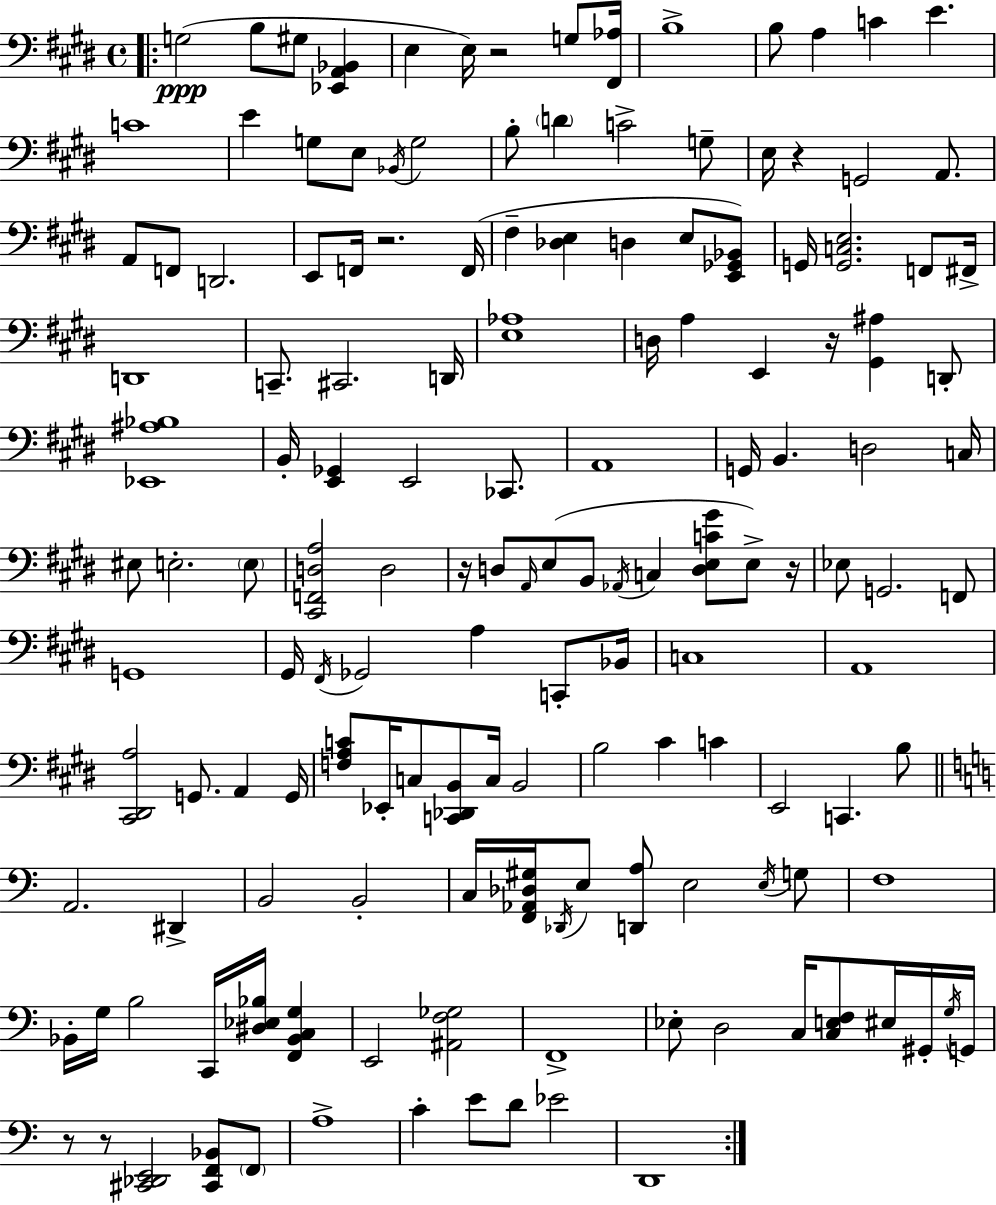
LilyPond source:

{
  \clef bass
  \time 4/4
  \defaultTimeSignature
  \key e \major
  \repeat volta 2 { \bar ".|:" g2(\ppp b8 gis8 <ees, a, bes,>4 | e4 e16) r2 g8 <fis, aes>16 | b1-> | b8 a4 c'4 e'4. | \break c'1 | e'4 g8 e8 \acciaccatura { bes,16 } g2 | b8-. \parenthesize d'4 c'2-> g8-- | e16 r4 g,2 a,8. | \break a,8 f,8 d,2. | e,8 f,16 r2. f,16( | fis4-- <des e>4 d4 e8 <e, ges, bes,>8) | g,16 <g, c e>2. f,8 fis,16-> | \break d,1 | c,8.-- cis,2. d,16 | <e aes>1 | d16 a4 e,4 r16 <gis, ais>4 d,8-. | \break <ees, ais bes>1 | b,16-. <e, ges,>4 e,2 ces,8. | a,1 | g,16 b,4. d2 c16 | \break eis8 e2.-. \parenthesize e8 | <cis, f, d a>2 d2 | r16 d8 \grace { a,16 } e8( b,8 \acciaccatura { aes,16 } c4 <d e c' gis'>8 e8->) r16 | ees8 g,2. f,8 | \break g,1 | gis,16 \acciaccatura { fis,16 } ges,2 a4 c,8-. bes,16 | c1 | a,1 | \break <cis, dis, a>2 g,8. a,4 g,16 | <f a c'>8 ees,16-. c8 <c, des, b,>8 c16 b,2 | b2 cis'4 c'4 | e,2 c,4. b8 | \break \bar "||" \break \key c \major a,2. dis,4-> | b,2 b,2-. | c16 <f, aes, des gis>16 \acciaccatura { des,16 } e8 <d, a>8 e2 \acciaccatura { e16 } g8 | f1 | \break bes,16-. g16 b2 c,16 <dis ees bes>16 <f, bes, c g>4 | e,2 <ais, f ges>2 | f,1-> | ees8-. d2 c16 <c e f>8 eis16 gis,16-. \acciaccatura { g16 } g,16 | \break r8 r8 <cis, des, e,>2 <cis, f, bes,>8 \parenthesize f,8 | a1-> | c'4-. e'8 d'8 ees'2 | d,1 | \break }
}